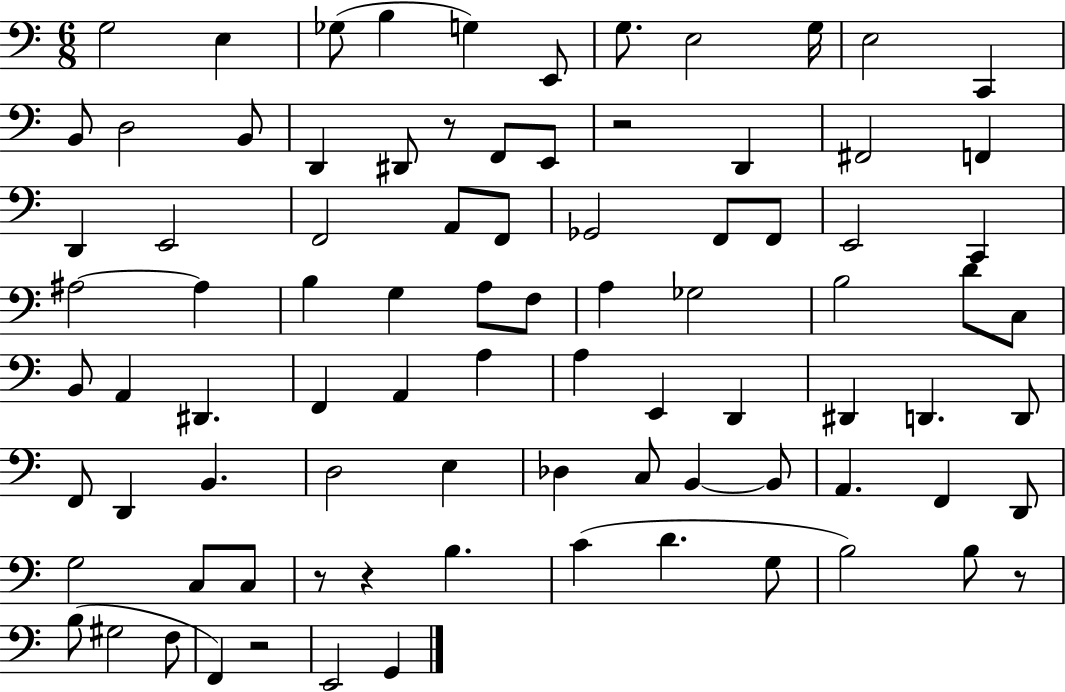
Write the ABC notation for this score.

X:1
T:
M:6/8
L:1/8
K:C clef=bass
G,4 E,2 | (_G, B,2 =G,2) E,, | G,3/2 E,4 G,/2 | E,4 C,,2 |
B,, D,4 B,, | D,,2 ^D,, z F,, E,, | z4 D,,2 | ^F,,4 =F,,2 |
D,,2 E,,4 | F,,4 A,, F,, | _G,,4 F,, F,, | E,,4 C,,2 |
^A,4- ^A,2 | B,2 G,2 A, F, | A,2 _G,4 | B,4 D C, |
B,, A,,2 ^D,,3 | F,,2 A,,2 A,2 | A,2 E,,2 D,,2 | ^D,,2 =D,,3 =D,, |
F,, D,,2 B,,3 | D,4 E,2 | _D,2 C, B,,2- B,, | A,,3 F,,2 D,, |
G,4 C, C, | z z2 B,3 | (C2 D3 G, | B,4) B, z |
(B, ^G,4 F, | F,,2) z4 | E,,4 G,,2 |]